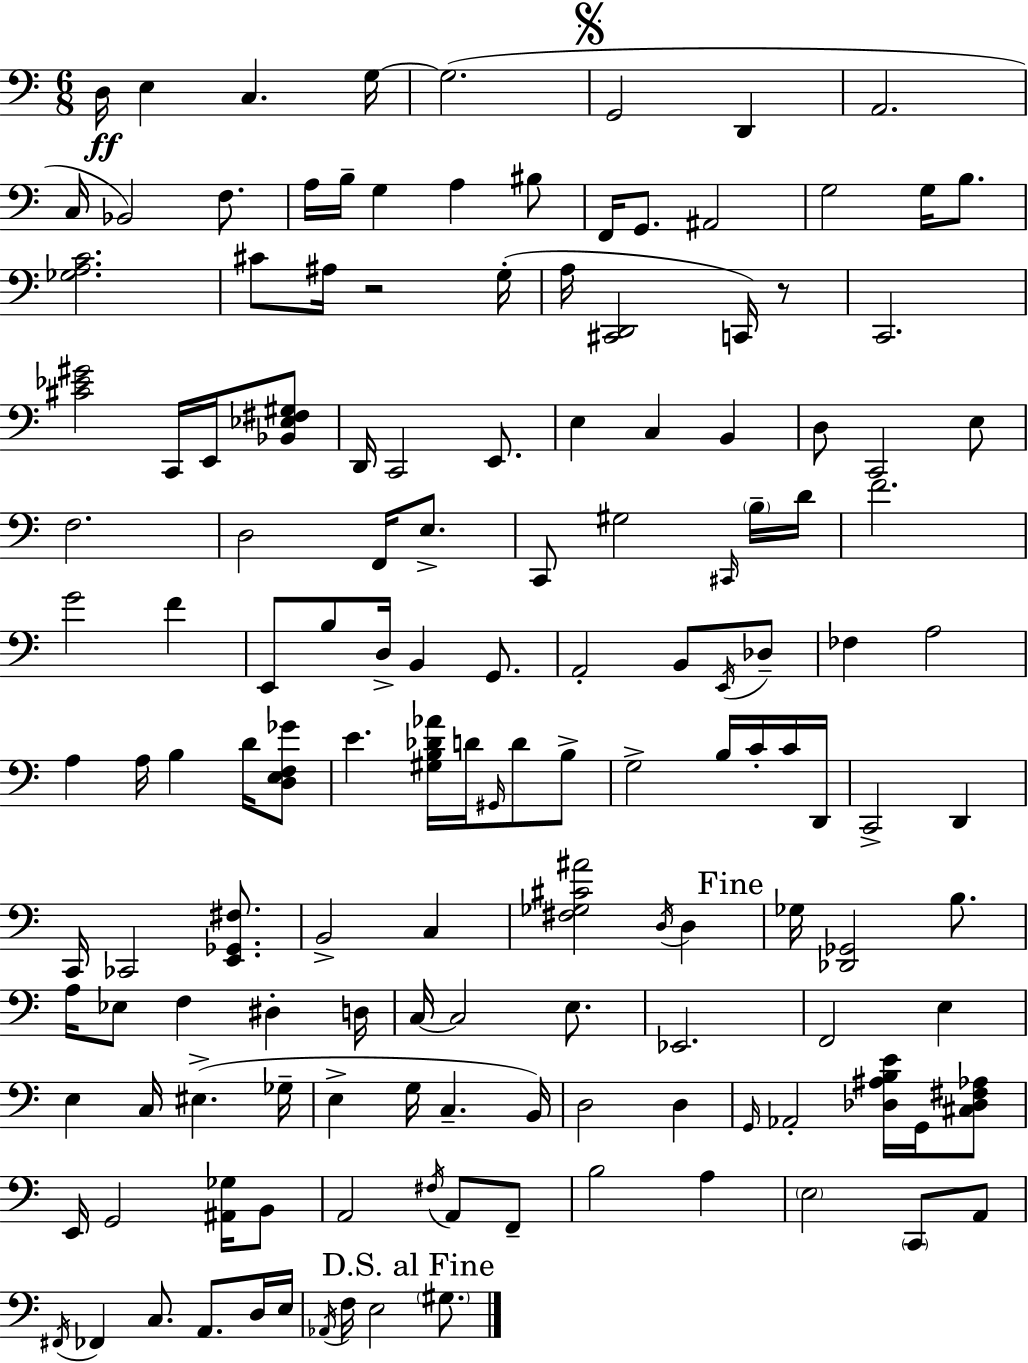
D3/s E3/q C3/q. G3/s G3/h. G2/h D2/q A2/h. C3/s Bb2/h F3/e. A3/s B3/s G3/q A3/q B#3/e F2/s G2/e. A#2/h G3/h G3/s B3/e. [Gb3,A3,C4]/h. C#4/e A#3/s R/h G3/s A3/s [C#2,D2]/h C2/s R/e C2/h. [C#4,Eb4,G#4]/h C2/s E2/s [Bb2,Eb3,F#3,G#3]/e D2/s C2/h E2/e. E3/q C3/q B2/q D3/e C2/h E3/e F3/h. D3/h F2/s E3/e. C2/e G#3/h {C#2/s} B3/s D4/s F4/h. G4/h F4/q E2/e B3/e D3/s B2/q G2/e. A2/h B2/e {E2/s} Db3/e Fb3/q A3/h A3/q A3/s B3/q D4/s [D3,E3,F3,Gb4]/e E4/q. [G#3,B3,Db4,Ab4]/s D4/s {G#2/s} D4/e B3/e G3/h B3/s C4/s C4/s D2/s C2/h D2/q C2/s Cb2/h [E2,Gb2,F#3]/e. B2/h C3/q [F#3,Gb3,C#4,A#4]/h {D3/s} D3/q Gb3/s [Db2,Gb2]/h B3/e. A3/s Eb3/e F3/q D#3/q D3/s C3/s C3/h E3/e. Eb2/h. F2/h E3/q E3/q C3/s E#3/q. Gb3/s E3/q G3/s C3/q. B2/s D3/h D3/q {G2/s} Ab2/h [Db3,A#3,B3,E4]/s G2/s [C#3,Db3,F#3,Ab3]/e E2/s G2/h [A#2,Gb3]/s B2/e A2/h {F#3/s} A2/e F2/e B3/h A3/q E3/h C2/e A2/e {F#2/s} Fb2/q C3/e. A2/e. D3/s E3/s {Ab2/s} F3/s E3/h G#3/e.